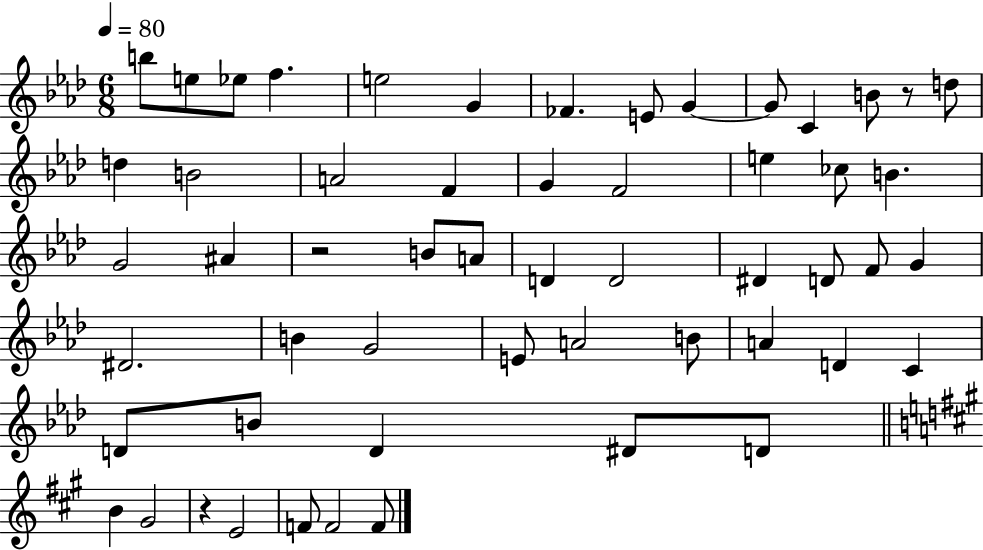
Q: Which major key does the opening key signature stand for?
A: Ab major